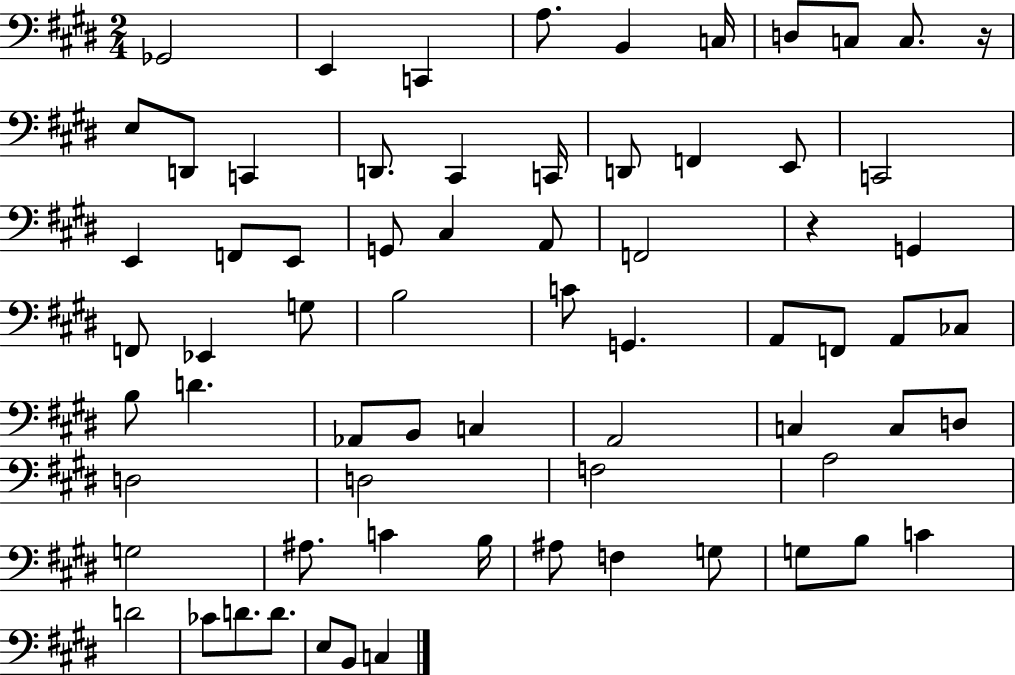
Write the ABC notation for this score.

X:1
T:
M:2/4
L:1/8
K:E clef=bass
_G,,4 | E,,2 =C,,2 | A,3/2 B,,2 =C,/2 | =D, =C, =C,3/2 z/2 |
E, =D,, =C,,2 | =D,,3/2 C,,2 =C,,/2 | =D,, =F,,2 E,, | =C,,4 |
E,,2 =F,, E,, | =G,, C,2 A,, | =F,,4 | z2 =G,,2 |
=F,, _E,,2 =G, | B,4 | =C =G,,3 | A,, =F,, A,, _C, |
B, =D3 | _A,, B,, =C,2 | A,,4 | =C,2 =C, =D, |
=D,4 | =D,4 | =F,4 | A,4 |
=G,4 | ^A,3/2 =C2 B,/2 | ^A, =F,2 =G, | =G, B, =C2 |
=D4 | _C =D3/2 =D3/2 | E, B,, =C,2 |]